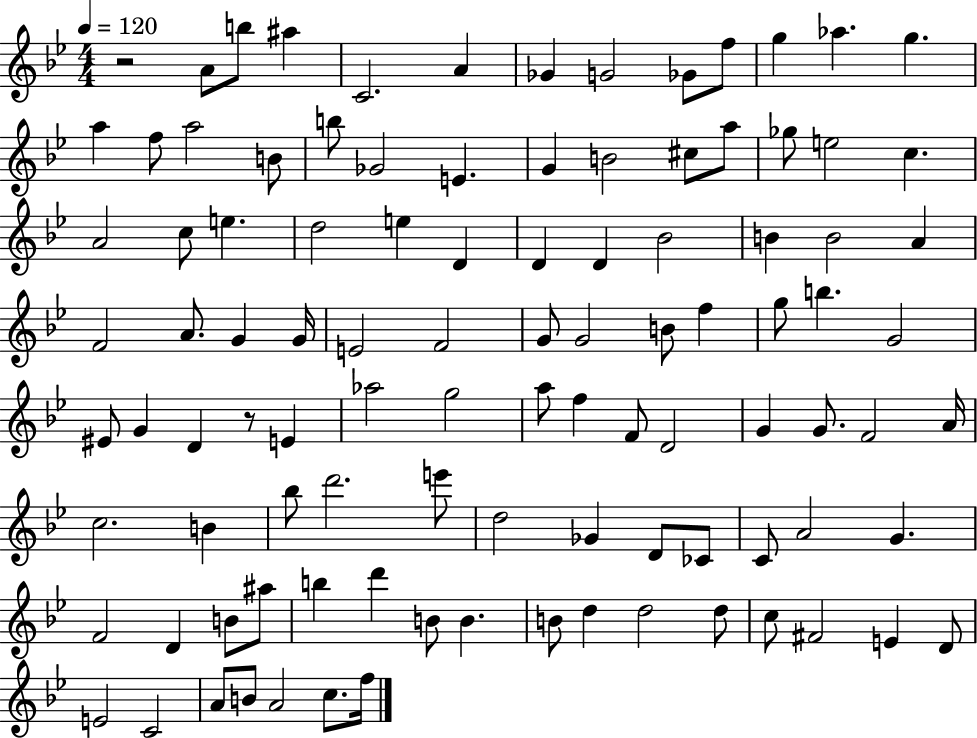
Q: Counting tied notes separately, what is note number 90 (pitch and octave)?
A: C5